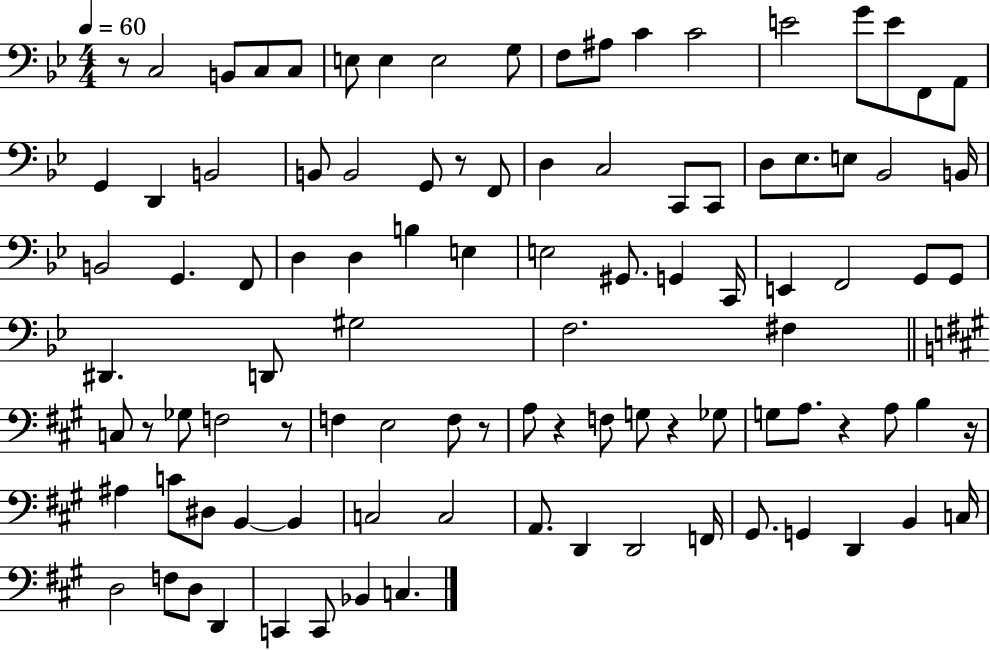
R/e C3/h B2/e C3/e C3/e E3/e E3/q E3/h G3/e F3/e A#3/e C4/q C4/h E4/h G4/e E4/e F2/e A2/e G2/q D2/q B2/h B2/e B2/h G2/e R/e F2/e D3/q C3/h C2/e C2/e D3/e Eb3/e. E3/e Bb2/h B2/s B2/h G2/q. F2/e D3/q D3/q B3/q E3/q E3/h G#2/e. G2/q C2/s E2/q F2/h G2/e G2/e D#2/q. D2/e G#3/h F3/h. F#3/q C3/e R/e Gb3/e F3/h R/e F3/q E3/h F3/e R/e A3/e R/q F3/e G3/e R/q Gb3/e G3/e A3/e. R/q A3/e B3/q R/s A#3/q C4/e D#3/e B2/q B2/q C3/h C3/h A2/e. D2/q D2/h F2/s G#2/e. G2/q D2/q B2/q C3/s D3/h F3/e D3/e D2/q C2/q C2/e Bb2/q C3/q.